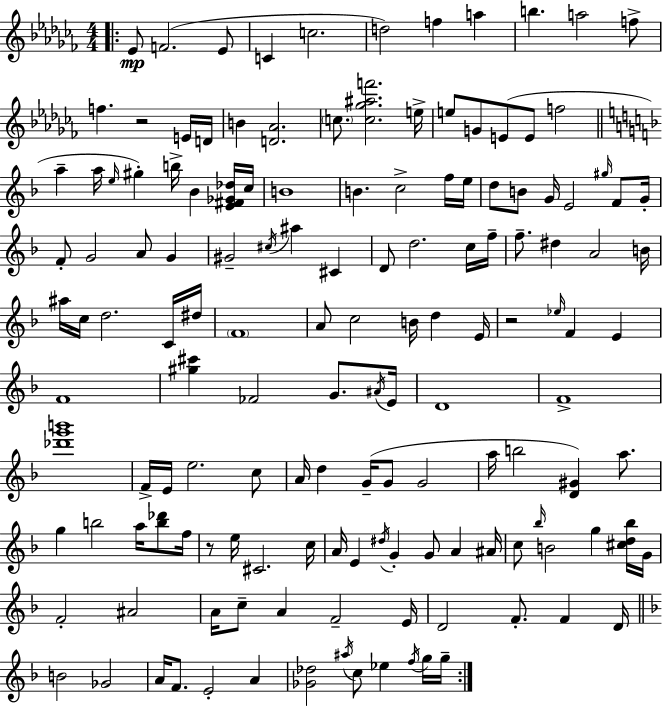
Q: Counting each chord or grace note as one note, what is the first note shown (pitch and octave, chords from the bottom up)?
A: Eb4